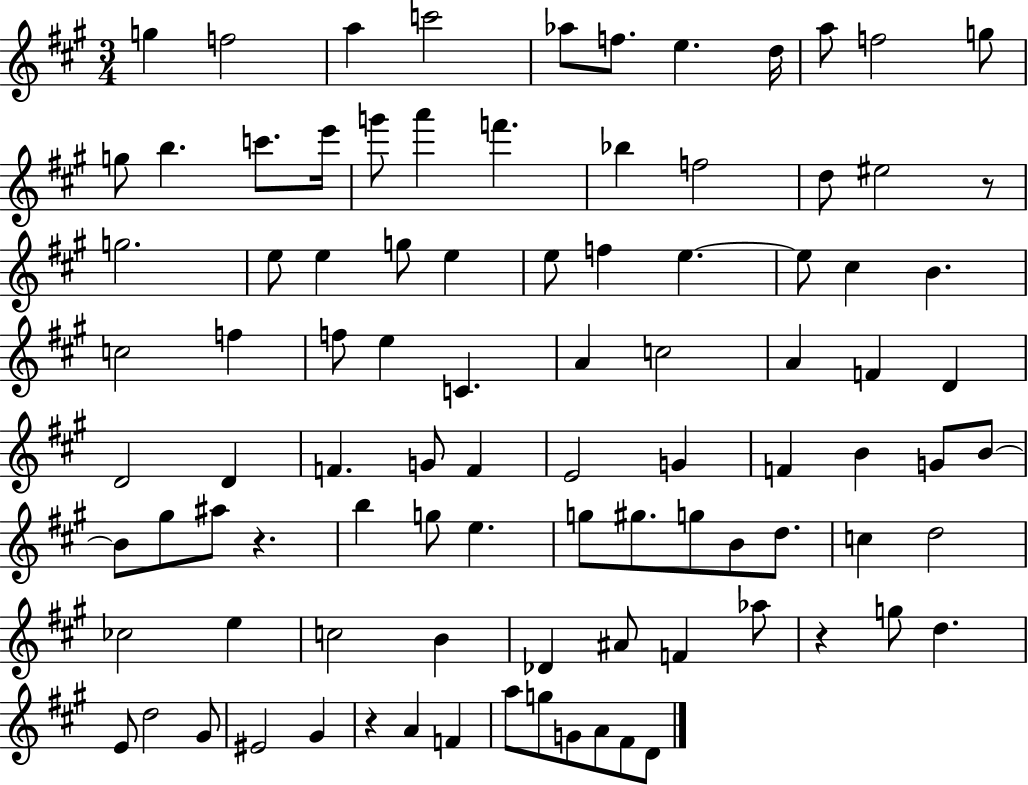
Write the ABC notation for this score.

X:1
T:
M:3/4
L:1/8
K:A
=g2 =f4 | a2 =c'4 | _a =f3/2 e3 d/2 | a =f4 =g |
=g b3 =c'3/2 e'/2 | =g' a'2 =f'3 | _b2 =f4 | d ^e4 z |
=g6 | e e2 =g e2 | e =f2 e3- | e c2 B3 |
=c4 =f2 | =f e2 =C3 | A2 =c4 | A2 =F2 D2 |
D4 D2 | =F3 =G =F2 | E4 =G2 | =F2 B2 =G B- |
B g ^a z3 | b2 =g e3 | =g ^g3/2 =g B d3/2 | =c2 d4 |
_c4 e2 | =c4 B2 | _D2 ^A =F2 _a | z2 =g d3 |
E d4 G | ^E4 G2 | z2 A2 =F2 | a =g =G A F D |]